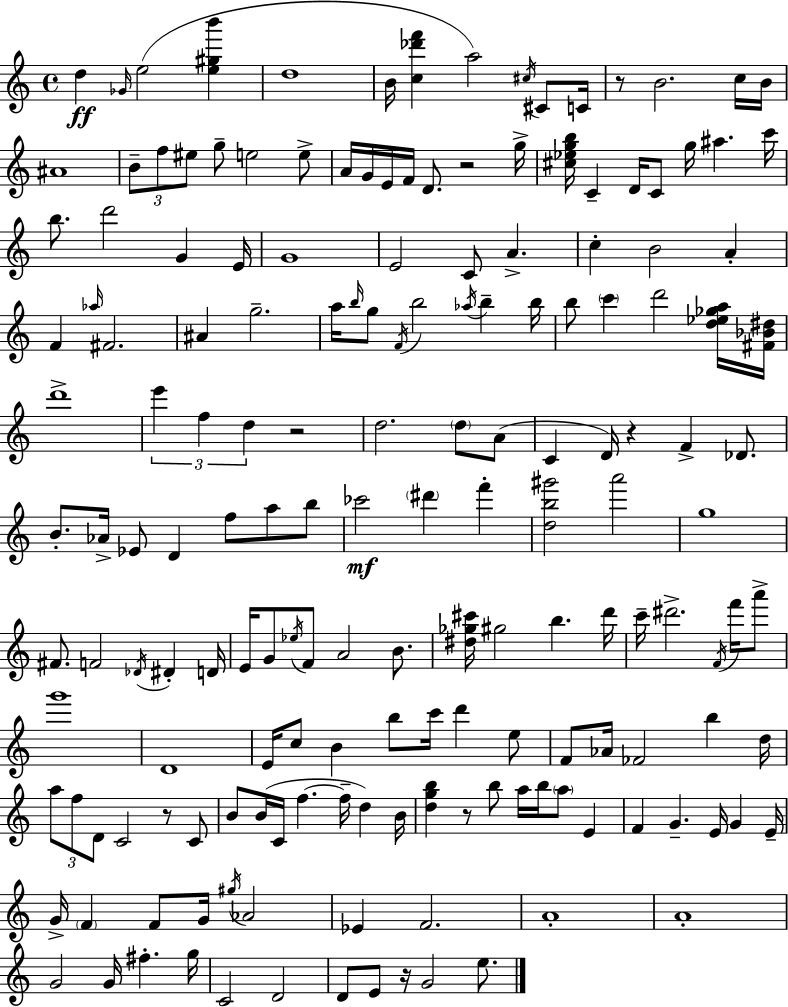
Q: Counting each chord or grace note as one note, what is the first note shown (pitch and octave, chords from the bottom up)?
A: D5